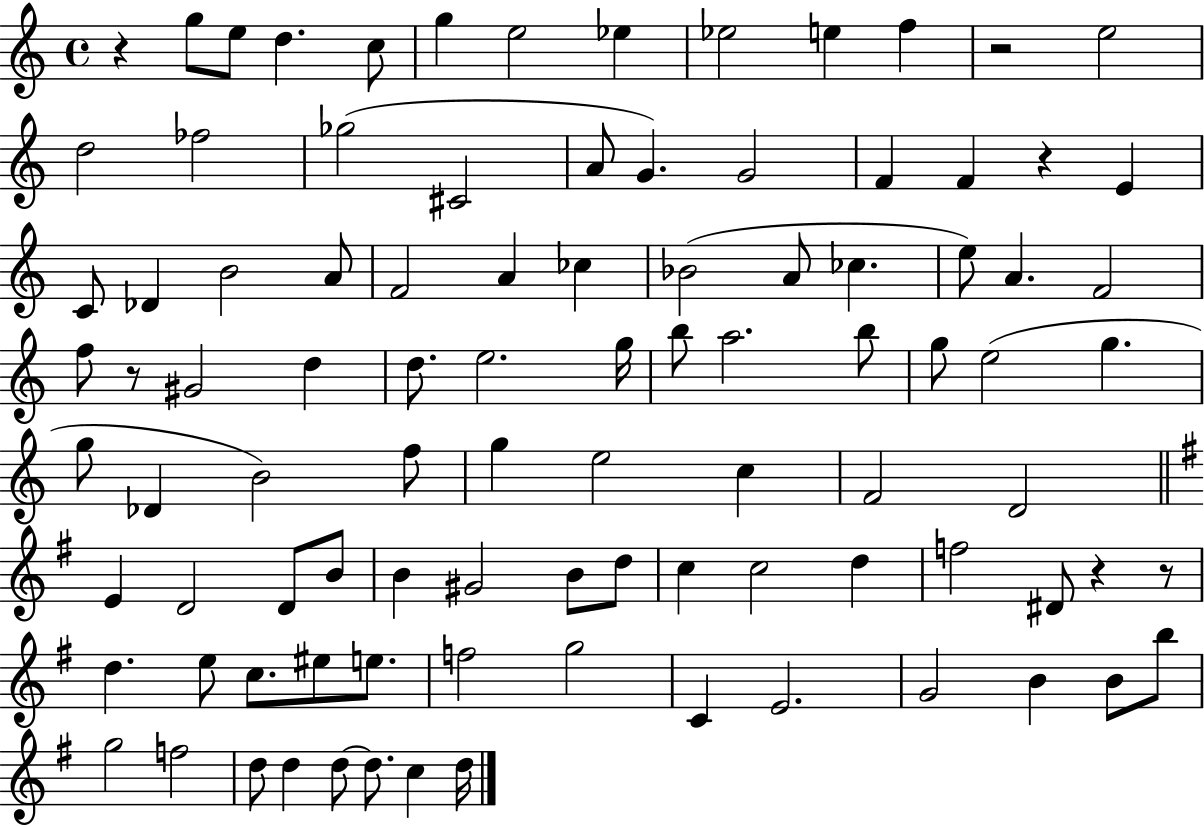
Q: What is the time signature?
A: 4/4